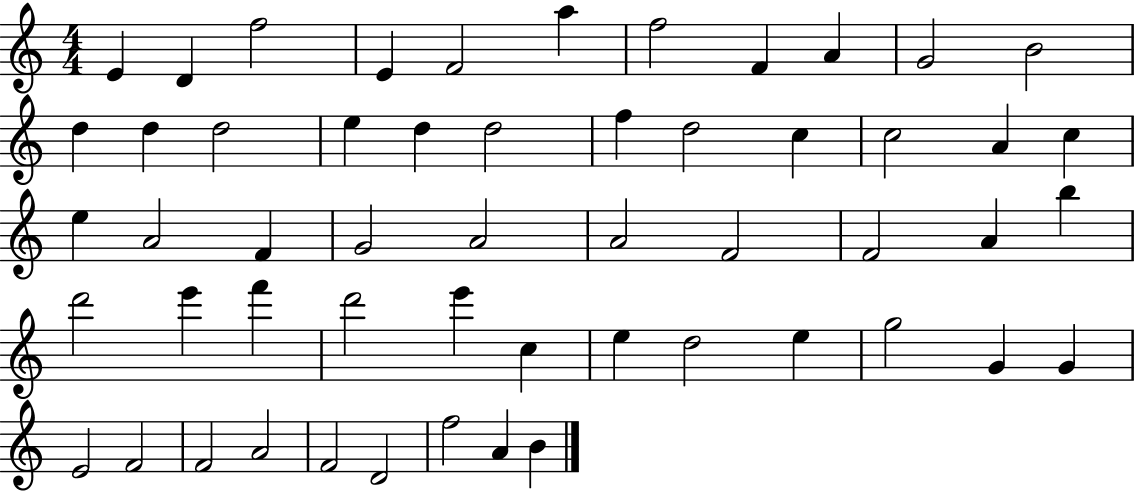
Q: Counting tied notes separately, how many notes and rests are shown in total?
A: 54